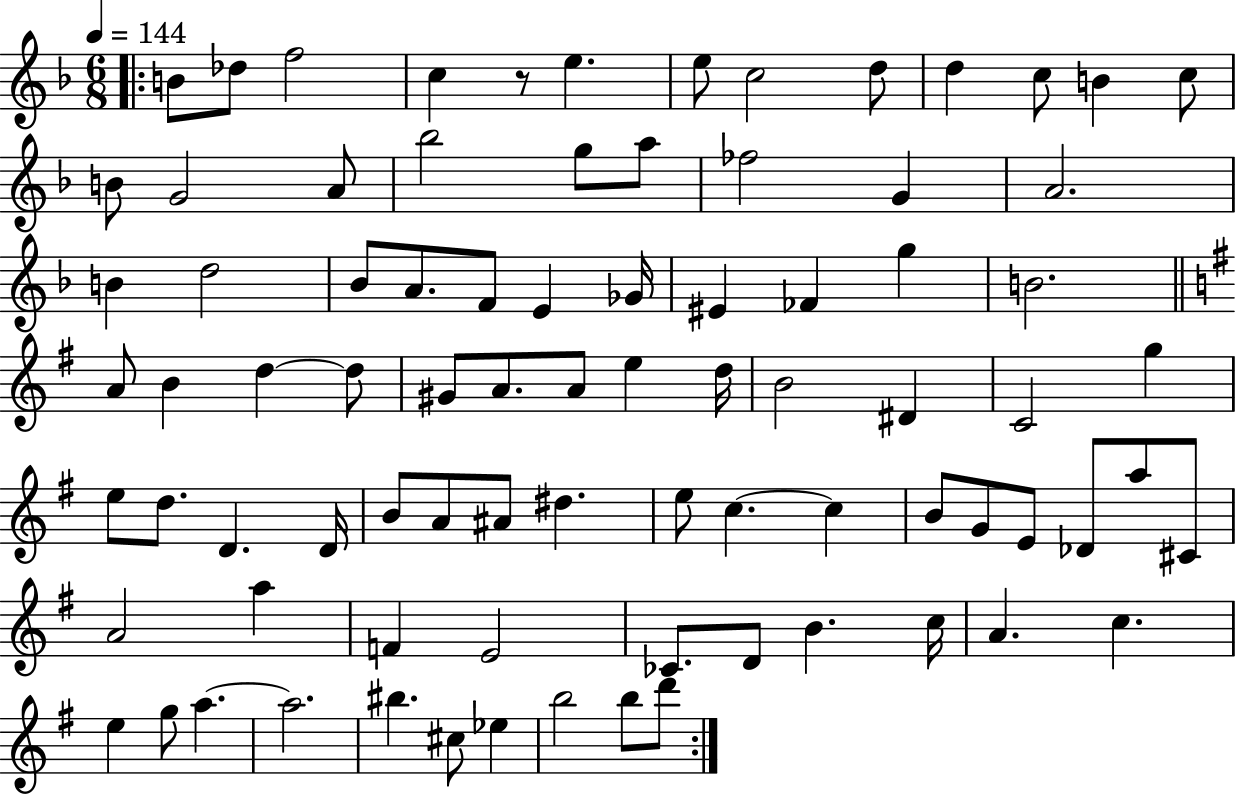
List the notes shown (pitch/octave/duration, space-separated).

B4/e Db5/e F5/h C5/q R/e E5/q. E5/e C5/h D5/e D5/q C5/e B4/q C5/e B4/e G4/h A4/e Bb5/h G5/e A5/e Fb5/h G4/q A4/h. B4/q D5/h Bb4/e A4/e. F4/e E4/q Gb4/s E#4/q Fb4/q G5/q B4/h. A4/e B4/q D5/q D5/e G#4/e A4/e. A4/e E5/q D5/s B4/h D#4/q C4/h G5/q E5/e D5/e. D4/q. D4/s B4/e A4/e A#4/e D#5/q. E5/e C5/q. C5/q B4/e G4/e E4/e Db4/e A5/e C#4/e A4/h A5/q F4/q E4/h Cb4/e. D4/e B4/q. C5/s A4/q. C5/q. E5/q G5/e A5/q. A5/h. B#5/q. C#5/e Eb5/q B5/h B5/e D6/e